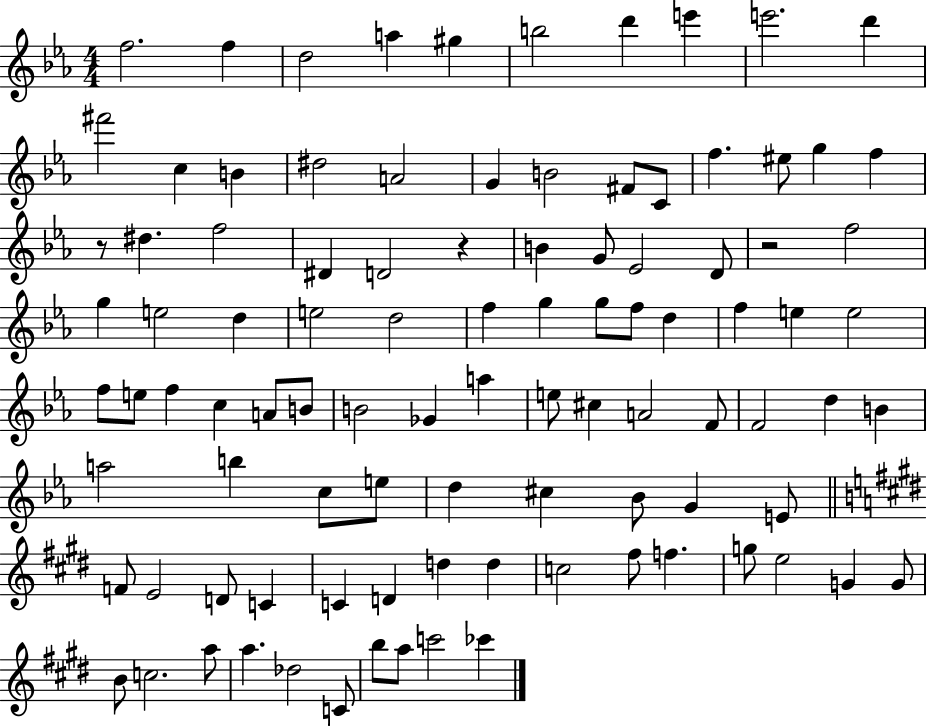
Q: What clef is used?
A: treble